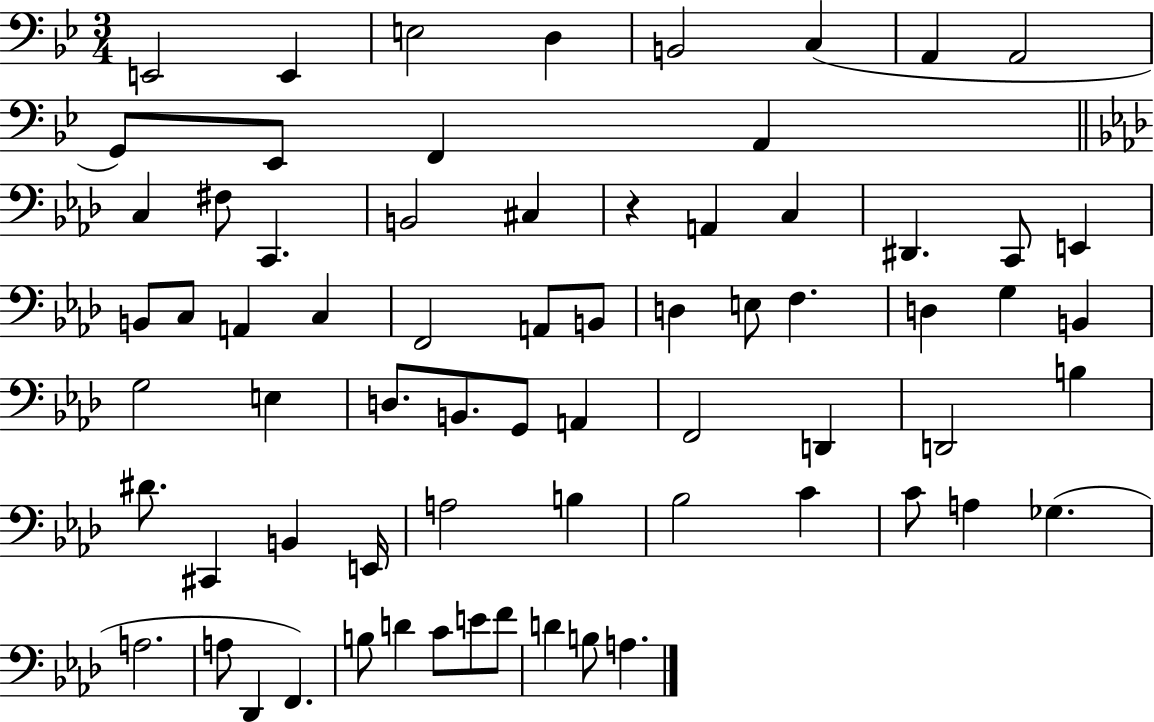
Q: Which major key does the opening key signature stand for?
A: Bb major